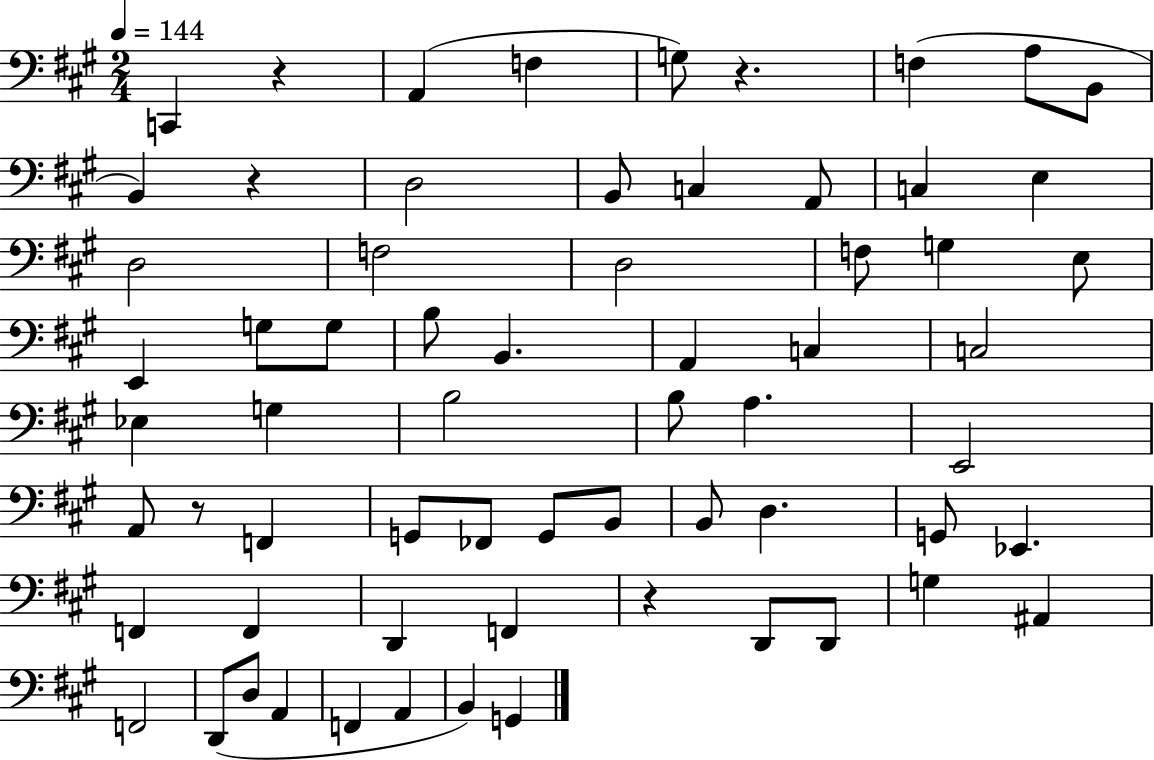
C2/q R/q A2/q F3/q G3/e R/q. F3/q A3/e B2/e B2/q R/q D3/h B2/e C3/q A2/e C3/q E3/q D3/h F3/h D3/h F3/e G3/q E3/e E2/q G3/e G3/e B3/e B2/q. A2/q C3/q C3/h Eb3/q G3/q B3/h B3/e A3/q. E2/h A2/e R/e F2/q G2/e Fb2/e G2/e B2/e B2/e D3/q. G2/e Eb2/q. F2/q F2/q D2/q F2/q R/q D2/e D2/e G3/q A#2/q F2/h D2/e D3/e A2/q F2/q A2/q B2/q G2/q